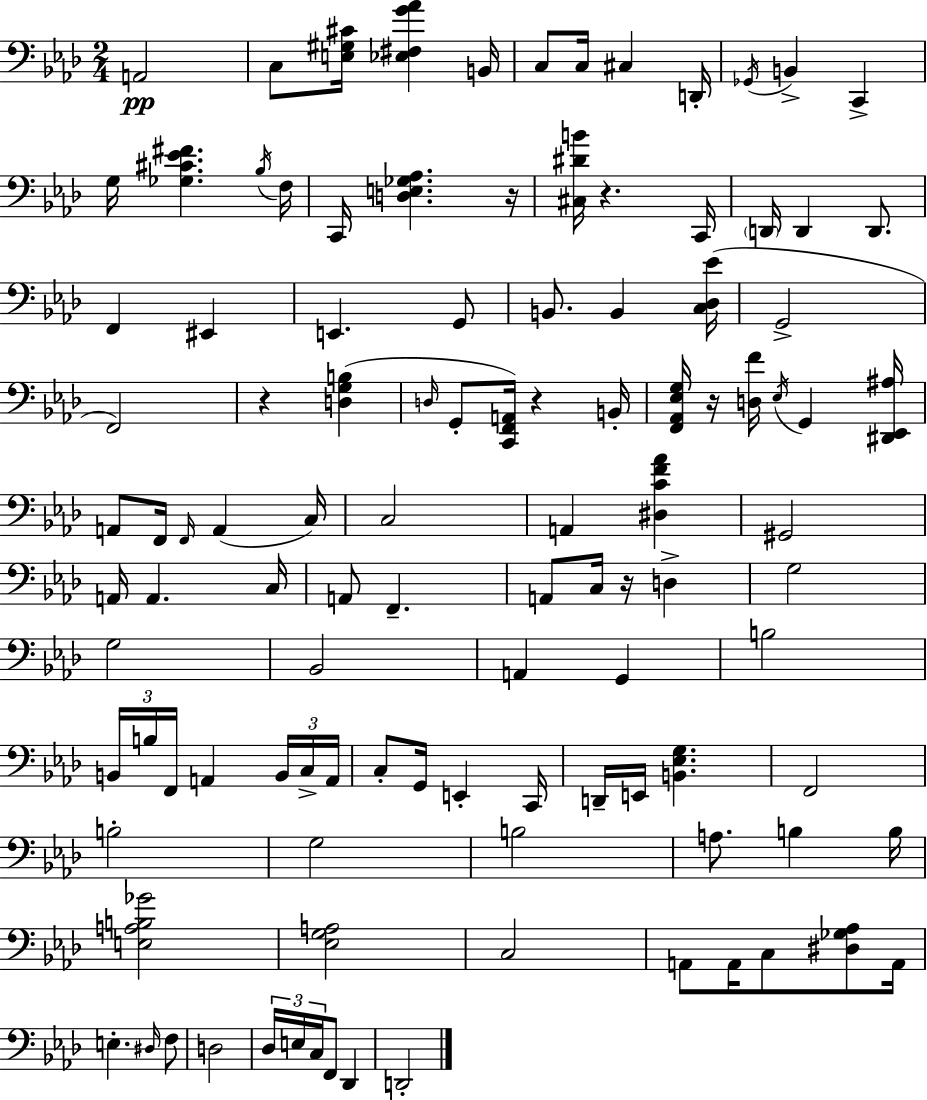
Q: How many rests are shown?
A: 6